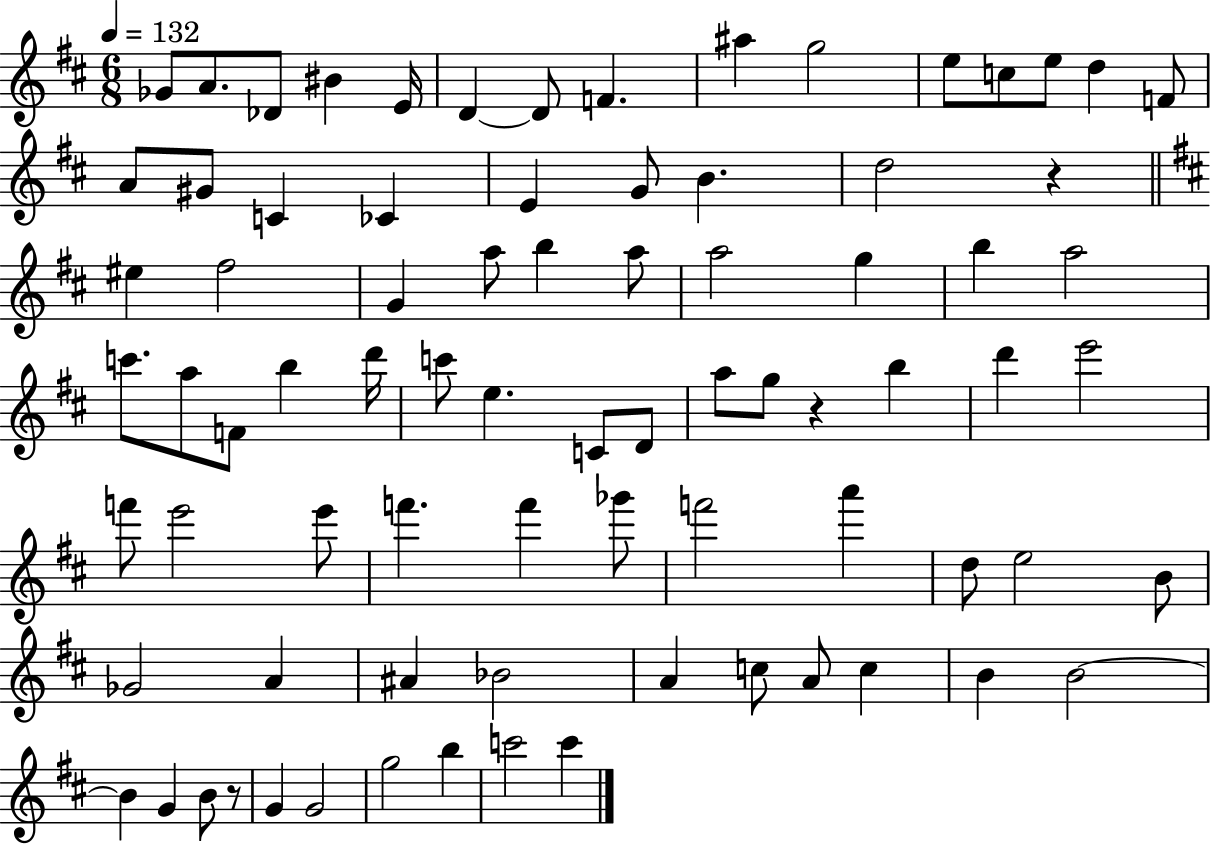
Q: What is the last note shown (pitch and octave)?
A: C6